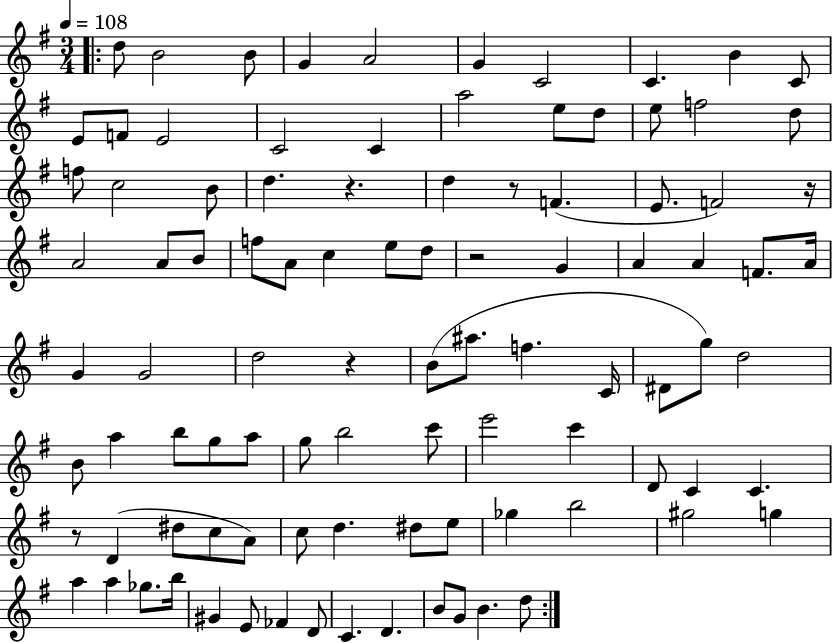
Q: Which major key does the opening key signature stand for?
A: G major